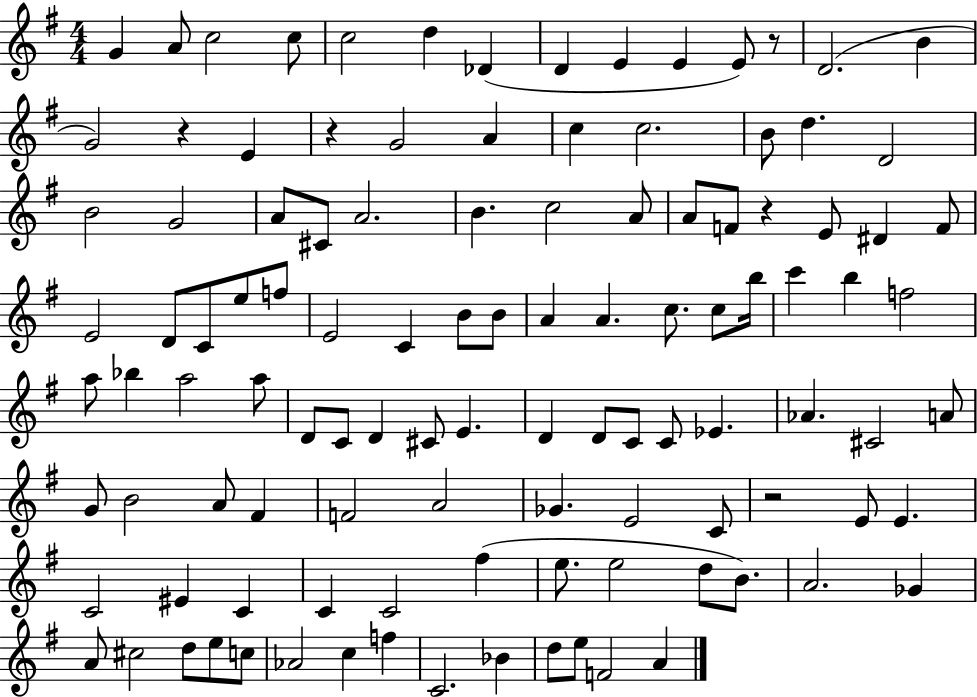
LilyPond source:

{
  \clef treble
  \numericTimeSignature
  \time 4/4
  \key g \major
  g'4 a'8 c''2 c''8 | c''2 d''4 des'4( | d'4 e'4 e'4 e'8) r8 | d'2.( b'4 | \break g'2) r4 e'4 | r4 g'2 a'4 | c''4 c''2. | b'8 d''4. d'2 | \break b'2 g'2 | a'8 cis'8 a'2. | b'4. c''2 a'8 | a'8 f'8 r4 e'8 dis'4 f'8 | \break e'2 d'8 c'8 e''8 f''8 | e'2 c'4 b'8 b'8 | a'4 a'4. c''8. c''8 b''16 | c'''4 b''4 f''2 | \break a''8 bes''4 a''2 a''8 | d'8 c'8 d'4 cis'8 e'4. | d'4 d'8 c'8 c'8 ees'4. | aes'4. cis'2 a'8 | \break g'8 b'2 a'8 fis'4 | f'2 a'2 | ges'4. e'2 c'8 | r2 e'8 e'4. | \break c'2 eis'4 c'4 | c'4 c'2 fis''4( | e''8. e''2 d''8 b'8.) | a'2. ges'4 | \break a'8 cis''2 d''8 e''8 c''8 | aes'2 c''4 f''4 | c'2. bes'4 | d''8 e''8 f'2 a'4 | \break \bar "|."
}